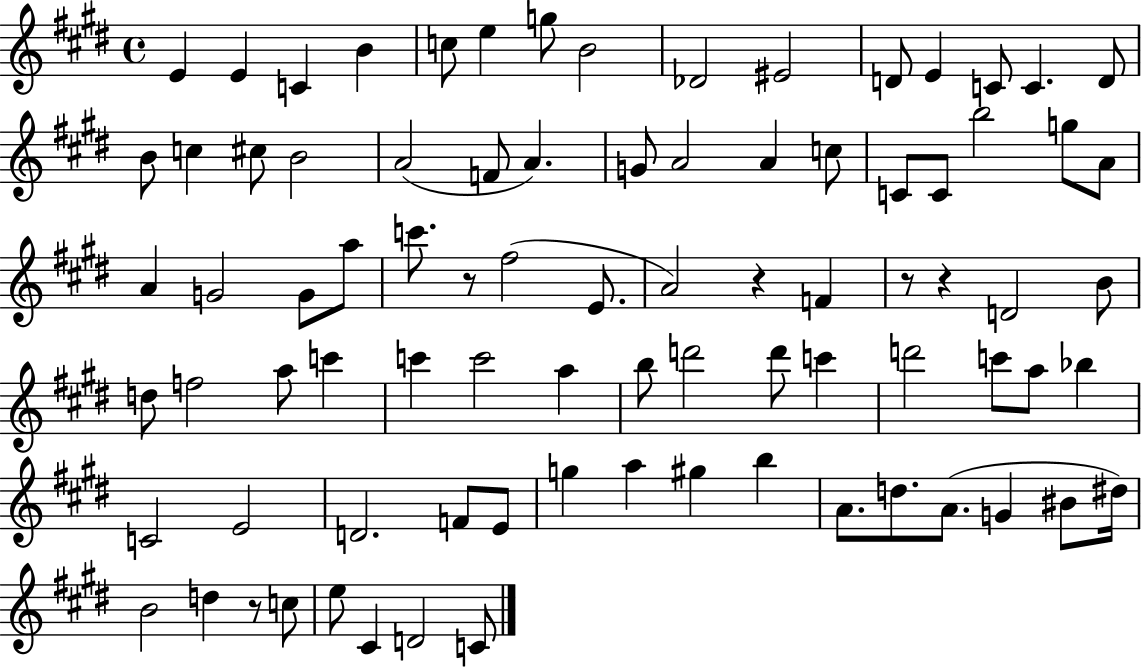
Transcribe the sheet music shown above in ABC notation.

X:1
T:
M:C
L:1/8
K:E
E2 E2 =C2 B2 | =c e2 =g B4 | _D4 ^E4 | =D E2 =C =C3 =D |
B =c2 ^c B4 | (A4 =F A3) | =G A4 A2 =c | =C =C b4 =g A |
A2 =G4 =G a | =c'3/2 z (f4 E3/2 | A4) z2 =F2 | z z2 =D4 B |
=d =f4 a =c'2 | =c'2 =c'4 a2 | b =d'4 =d' =c'2 | =d'4 =c' a _b2 |
=C4 E4 | =D6 =F E | =g2 a2 ^g2 b2 | A3/2 =d3/2 (A3/2 =G2 ^B ^d/2) |
B4 =d2 z =c | e C2 =D4 =C |]